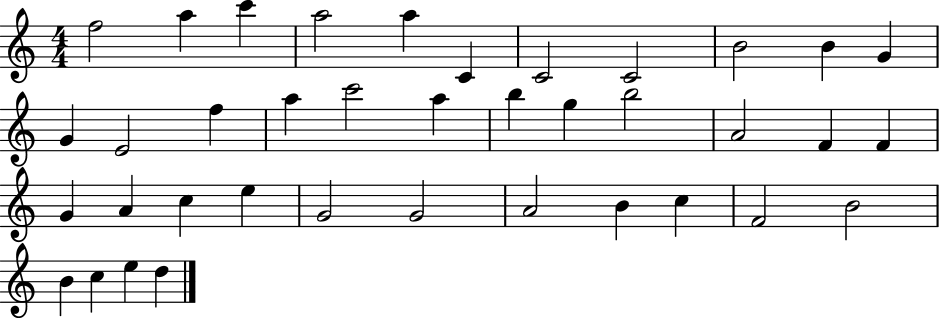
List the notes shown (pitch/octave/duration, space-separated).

F5/h A5/q C6/q A5/h A5/q C4/q C4/h C4/h B4/h B4/q G4/q G4/q E4/h F5/q A5/q C6/h A5/q B5/q G5/q B5/h A4/h F4/q F4/q G4/q A4/q C5/q E5/q G4/h G4/h A4/h B4/q C5/q F4/h B4/h B4/q C5/q E5/q D5/q